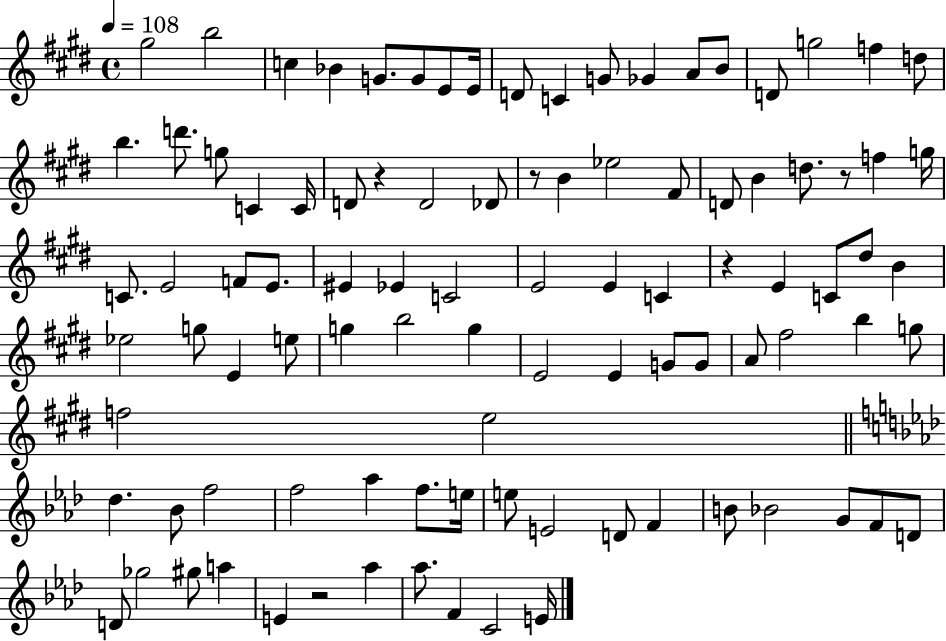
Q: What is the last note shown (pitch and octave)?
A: E4